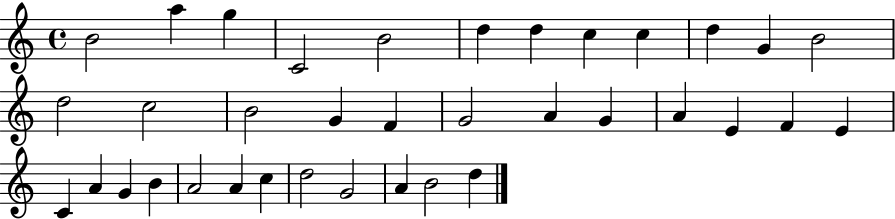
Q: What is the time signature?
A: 4/4